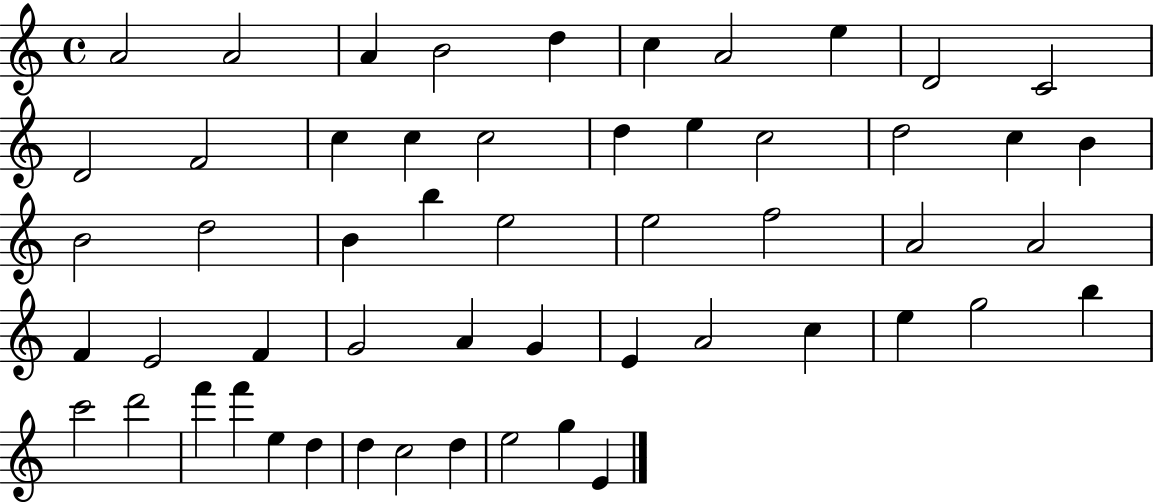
X:1
T:
M:C
L:1/8
K:C
A4 A4 | A2 B4 d2 | c2 A4 e2 | D4 C4 |
D4 F4 | c2 c2 c4 | d2 e2 c4 | d4 c2 B2 |
B4 d4 | B2 b2 e4 | e4 f4 | A4 A4 |
F2 E4 F2 | G4 A2 G2 | E2 A4 c2 | e2 g4 b2 |
c'4 d'4 | f'2 f'2 e2 d2 | d2 c4 d2 | e4 g2 E2 |]